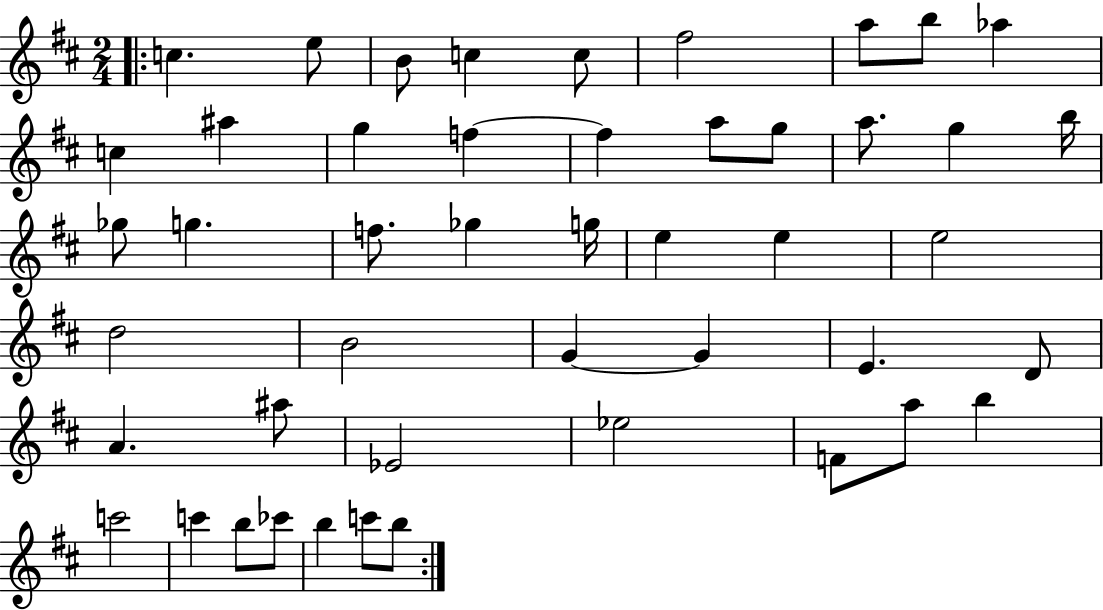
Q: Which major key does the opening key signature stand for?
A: D major